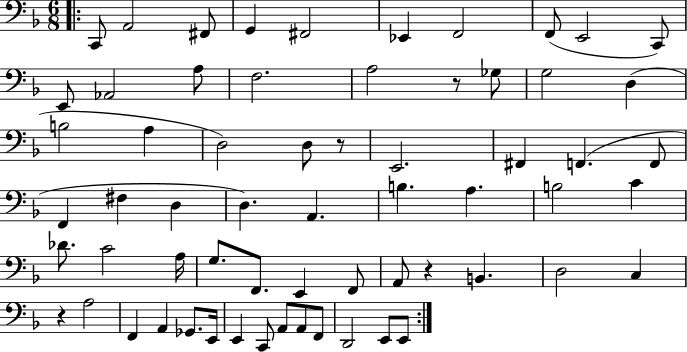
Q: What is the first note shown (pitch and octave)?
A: C2